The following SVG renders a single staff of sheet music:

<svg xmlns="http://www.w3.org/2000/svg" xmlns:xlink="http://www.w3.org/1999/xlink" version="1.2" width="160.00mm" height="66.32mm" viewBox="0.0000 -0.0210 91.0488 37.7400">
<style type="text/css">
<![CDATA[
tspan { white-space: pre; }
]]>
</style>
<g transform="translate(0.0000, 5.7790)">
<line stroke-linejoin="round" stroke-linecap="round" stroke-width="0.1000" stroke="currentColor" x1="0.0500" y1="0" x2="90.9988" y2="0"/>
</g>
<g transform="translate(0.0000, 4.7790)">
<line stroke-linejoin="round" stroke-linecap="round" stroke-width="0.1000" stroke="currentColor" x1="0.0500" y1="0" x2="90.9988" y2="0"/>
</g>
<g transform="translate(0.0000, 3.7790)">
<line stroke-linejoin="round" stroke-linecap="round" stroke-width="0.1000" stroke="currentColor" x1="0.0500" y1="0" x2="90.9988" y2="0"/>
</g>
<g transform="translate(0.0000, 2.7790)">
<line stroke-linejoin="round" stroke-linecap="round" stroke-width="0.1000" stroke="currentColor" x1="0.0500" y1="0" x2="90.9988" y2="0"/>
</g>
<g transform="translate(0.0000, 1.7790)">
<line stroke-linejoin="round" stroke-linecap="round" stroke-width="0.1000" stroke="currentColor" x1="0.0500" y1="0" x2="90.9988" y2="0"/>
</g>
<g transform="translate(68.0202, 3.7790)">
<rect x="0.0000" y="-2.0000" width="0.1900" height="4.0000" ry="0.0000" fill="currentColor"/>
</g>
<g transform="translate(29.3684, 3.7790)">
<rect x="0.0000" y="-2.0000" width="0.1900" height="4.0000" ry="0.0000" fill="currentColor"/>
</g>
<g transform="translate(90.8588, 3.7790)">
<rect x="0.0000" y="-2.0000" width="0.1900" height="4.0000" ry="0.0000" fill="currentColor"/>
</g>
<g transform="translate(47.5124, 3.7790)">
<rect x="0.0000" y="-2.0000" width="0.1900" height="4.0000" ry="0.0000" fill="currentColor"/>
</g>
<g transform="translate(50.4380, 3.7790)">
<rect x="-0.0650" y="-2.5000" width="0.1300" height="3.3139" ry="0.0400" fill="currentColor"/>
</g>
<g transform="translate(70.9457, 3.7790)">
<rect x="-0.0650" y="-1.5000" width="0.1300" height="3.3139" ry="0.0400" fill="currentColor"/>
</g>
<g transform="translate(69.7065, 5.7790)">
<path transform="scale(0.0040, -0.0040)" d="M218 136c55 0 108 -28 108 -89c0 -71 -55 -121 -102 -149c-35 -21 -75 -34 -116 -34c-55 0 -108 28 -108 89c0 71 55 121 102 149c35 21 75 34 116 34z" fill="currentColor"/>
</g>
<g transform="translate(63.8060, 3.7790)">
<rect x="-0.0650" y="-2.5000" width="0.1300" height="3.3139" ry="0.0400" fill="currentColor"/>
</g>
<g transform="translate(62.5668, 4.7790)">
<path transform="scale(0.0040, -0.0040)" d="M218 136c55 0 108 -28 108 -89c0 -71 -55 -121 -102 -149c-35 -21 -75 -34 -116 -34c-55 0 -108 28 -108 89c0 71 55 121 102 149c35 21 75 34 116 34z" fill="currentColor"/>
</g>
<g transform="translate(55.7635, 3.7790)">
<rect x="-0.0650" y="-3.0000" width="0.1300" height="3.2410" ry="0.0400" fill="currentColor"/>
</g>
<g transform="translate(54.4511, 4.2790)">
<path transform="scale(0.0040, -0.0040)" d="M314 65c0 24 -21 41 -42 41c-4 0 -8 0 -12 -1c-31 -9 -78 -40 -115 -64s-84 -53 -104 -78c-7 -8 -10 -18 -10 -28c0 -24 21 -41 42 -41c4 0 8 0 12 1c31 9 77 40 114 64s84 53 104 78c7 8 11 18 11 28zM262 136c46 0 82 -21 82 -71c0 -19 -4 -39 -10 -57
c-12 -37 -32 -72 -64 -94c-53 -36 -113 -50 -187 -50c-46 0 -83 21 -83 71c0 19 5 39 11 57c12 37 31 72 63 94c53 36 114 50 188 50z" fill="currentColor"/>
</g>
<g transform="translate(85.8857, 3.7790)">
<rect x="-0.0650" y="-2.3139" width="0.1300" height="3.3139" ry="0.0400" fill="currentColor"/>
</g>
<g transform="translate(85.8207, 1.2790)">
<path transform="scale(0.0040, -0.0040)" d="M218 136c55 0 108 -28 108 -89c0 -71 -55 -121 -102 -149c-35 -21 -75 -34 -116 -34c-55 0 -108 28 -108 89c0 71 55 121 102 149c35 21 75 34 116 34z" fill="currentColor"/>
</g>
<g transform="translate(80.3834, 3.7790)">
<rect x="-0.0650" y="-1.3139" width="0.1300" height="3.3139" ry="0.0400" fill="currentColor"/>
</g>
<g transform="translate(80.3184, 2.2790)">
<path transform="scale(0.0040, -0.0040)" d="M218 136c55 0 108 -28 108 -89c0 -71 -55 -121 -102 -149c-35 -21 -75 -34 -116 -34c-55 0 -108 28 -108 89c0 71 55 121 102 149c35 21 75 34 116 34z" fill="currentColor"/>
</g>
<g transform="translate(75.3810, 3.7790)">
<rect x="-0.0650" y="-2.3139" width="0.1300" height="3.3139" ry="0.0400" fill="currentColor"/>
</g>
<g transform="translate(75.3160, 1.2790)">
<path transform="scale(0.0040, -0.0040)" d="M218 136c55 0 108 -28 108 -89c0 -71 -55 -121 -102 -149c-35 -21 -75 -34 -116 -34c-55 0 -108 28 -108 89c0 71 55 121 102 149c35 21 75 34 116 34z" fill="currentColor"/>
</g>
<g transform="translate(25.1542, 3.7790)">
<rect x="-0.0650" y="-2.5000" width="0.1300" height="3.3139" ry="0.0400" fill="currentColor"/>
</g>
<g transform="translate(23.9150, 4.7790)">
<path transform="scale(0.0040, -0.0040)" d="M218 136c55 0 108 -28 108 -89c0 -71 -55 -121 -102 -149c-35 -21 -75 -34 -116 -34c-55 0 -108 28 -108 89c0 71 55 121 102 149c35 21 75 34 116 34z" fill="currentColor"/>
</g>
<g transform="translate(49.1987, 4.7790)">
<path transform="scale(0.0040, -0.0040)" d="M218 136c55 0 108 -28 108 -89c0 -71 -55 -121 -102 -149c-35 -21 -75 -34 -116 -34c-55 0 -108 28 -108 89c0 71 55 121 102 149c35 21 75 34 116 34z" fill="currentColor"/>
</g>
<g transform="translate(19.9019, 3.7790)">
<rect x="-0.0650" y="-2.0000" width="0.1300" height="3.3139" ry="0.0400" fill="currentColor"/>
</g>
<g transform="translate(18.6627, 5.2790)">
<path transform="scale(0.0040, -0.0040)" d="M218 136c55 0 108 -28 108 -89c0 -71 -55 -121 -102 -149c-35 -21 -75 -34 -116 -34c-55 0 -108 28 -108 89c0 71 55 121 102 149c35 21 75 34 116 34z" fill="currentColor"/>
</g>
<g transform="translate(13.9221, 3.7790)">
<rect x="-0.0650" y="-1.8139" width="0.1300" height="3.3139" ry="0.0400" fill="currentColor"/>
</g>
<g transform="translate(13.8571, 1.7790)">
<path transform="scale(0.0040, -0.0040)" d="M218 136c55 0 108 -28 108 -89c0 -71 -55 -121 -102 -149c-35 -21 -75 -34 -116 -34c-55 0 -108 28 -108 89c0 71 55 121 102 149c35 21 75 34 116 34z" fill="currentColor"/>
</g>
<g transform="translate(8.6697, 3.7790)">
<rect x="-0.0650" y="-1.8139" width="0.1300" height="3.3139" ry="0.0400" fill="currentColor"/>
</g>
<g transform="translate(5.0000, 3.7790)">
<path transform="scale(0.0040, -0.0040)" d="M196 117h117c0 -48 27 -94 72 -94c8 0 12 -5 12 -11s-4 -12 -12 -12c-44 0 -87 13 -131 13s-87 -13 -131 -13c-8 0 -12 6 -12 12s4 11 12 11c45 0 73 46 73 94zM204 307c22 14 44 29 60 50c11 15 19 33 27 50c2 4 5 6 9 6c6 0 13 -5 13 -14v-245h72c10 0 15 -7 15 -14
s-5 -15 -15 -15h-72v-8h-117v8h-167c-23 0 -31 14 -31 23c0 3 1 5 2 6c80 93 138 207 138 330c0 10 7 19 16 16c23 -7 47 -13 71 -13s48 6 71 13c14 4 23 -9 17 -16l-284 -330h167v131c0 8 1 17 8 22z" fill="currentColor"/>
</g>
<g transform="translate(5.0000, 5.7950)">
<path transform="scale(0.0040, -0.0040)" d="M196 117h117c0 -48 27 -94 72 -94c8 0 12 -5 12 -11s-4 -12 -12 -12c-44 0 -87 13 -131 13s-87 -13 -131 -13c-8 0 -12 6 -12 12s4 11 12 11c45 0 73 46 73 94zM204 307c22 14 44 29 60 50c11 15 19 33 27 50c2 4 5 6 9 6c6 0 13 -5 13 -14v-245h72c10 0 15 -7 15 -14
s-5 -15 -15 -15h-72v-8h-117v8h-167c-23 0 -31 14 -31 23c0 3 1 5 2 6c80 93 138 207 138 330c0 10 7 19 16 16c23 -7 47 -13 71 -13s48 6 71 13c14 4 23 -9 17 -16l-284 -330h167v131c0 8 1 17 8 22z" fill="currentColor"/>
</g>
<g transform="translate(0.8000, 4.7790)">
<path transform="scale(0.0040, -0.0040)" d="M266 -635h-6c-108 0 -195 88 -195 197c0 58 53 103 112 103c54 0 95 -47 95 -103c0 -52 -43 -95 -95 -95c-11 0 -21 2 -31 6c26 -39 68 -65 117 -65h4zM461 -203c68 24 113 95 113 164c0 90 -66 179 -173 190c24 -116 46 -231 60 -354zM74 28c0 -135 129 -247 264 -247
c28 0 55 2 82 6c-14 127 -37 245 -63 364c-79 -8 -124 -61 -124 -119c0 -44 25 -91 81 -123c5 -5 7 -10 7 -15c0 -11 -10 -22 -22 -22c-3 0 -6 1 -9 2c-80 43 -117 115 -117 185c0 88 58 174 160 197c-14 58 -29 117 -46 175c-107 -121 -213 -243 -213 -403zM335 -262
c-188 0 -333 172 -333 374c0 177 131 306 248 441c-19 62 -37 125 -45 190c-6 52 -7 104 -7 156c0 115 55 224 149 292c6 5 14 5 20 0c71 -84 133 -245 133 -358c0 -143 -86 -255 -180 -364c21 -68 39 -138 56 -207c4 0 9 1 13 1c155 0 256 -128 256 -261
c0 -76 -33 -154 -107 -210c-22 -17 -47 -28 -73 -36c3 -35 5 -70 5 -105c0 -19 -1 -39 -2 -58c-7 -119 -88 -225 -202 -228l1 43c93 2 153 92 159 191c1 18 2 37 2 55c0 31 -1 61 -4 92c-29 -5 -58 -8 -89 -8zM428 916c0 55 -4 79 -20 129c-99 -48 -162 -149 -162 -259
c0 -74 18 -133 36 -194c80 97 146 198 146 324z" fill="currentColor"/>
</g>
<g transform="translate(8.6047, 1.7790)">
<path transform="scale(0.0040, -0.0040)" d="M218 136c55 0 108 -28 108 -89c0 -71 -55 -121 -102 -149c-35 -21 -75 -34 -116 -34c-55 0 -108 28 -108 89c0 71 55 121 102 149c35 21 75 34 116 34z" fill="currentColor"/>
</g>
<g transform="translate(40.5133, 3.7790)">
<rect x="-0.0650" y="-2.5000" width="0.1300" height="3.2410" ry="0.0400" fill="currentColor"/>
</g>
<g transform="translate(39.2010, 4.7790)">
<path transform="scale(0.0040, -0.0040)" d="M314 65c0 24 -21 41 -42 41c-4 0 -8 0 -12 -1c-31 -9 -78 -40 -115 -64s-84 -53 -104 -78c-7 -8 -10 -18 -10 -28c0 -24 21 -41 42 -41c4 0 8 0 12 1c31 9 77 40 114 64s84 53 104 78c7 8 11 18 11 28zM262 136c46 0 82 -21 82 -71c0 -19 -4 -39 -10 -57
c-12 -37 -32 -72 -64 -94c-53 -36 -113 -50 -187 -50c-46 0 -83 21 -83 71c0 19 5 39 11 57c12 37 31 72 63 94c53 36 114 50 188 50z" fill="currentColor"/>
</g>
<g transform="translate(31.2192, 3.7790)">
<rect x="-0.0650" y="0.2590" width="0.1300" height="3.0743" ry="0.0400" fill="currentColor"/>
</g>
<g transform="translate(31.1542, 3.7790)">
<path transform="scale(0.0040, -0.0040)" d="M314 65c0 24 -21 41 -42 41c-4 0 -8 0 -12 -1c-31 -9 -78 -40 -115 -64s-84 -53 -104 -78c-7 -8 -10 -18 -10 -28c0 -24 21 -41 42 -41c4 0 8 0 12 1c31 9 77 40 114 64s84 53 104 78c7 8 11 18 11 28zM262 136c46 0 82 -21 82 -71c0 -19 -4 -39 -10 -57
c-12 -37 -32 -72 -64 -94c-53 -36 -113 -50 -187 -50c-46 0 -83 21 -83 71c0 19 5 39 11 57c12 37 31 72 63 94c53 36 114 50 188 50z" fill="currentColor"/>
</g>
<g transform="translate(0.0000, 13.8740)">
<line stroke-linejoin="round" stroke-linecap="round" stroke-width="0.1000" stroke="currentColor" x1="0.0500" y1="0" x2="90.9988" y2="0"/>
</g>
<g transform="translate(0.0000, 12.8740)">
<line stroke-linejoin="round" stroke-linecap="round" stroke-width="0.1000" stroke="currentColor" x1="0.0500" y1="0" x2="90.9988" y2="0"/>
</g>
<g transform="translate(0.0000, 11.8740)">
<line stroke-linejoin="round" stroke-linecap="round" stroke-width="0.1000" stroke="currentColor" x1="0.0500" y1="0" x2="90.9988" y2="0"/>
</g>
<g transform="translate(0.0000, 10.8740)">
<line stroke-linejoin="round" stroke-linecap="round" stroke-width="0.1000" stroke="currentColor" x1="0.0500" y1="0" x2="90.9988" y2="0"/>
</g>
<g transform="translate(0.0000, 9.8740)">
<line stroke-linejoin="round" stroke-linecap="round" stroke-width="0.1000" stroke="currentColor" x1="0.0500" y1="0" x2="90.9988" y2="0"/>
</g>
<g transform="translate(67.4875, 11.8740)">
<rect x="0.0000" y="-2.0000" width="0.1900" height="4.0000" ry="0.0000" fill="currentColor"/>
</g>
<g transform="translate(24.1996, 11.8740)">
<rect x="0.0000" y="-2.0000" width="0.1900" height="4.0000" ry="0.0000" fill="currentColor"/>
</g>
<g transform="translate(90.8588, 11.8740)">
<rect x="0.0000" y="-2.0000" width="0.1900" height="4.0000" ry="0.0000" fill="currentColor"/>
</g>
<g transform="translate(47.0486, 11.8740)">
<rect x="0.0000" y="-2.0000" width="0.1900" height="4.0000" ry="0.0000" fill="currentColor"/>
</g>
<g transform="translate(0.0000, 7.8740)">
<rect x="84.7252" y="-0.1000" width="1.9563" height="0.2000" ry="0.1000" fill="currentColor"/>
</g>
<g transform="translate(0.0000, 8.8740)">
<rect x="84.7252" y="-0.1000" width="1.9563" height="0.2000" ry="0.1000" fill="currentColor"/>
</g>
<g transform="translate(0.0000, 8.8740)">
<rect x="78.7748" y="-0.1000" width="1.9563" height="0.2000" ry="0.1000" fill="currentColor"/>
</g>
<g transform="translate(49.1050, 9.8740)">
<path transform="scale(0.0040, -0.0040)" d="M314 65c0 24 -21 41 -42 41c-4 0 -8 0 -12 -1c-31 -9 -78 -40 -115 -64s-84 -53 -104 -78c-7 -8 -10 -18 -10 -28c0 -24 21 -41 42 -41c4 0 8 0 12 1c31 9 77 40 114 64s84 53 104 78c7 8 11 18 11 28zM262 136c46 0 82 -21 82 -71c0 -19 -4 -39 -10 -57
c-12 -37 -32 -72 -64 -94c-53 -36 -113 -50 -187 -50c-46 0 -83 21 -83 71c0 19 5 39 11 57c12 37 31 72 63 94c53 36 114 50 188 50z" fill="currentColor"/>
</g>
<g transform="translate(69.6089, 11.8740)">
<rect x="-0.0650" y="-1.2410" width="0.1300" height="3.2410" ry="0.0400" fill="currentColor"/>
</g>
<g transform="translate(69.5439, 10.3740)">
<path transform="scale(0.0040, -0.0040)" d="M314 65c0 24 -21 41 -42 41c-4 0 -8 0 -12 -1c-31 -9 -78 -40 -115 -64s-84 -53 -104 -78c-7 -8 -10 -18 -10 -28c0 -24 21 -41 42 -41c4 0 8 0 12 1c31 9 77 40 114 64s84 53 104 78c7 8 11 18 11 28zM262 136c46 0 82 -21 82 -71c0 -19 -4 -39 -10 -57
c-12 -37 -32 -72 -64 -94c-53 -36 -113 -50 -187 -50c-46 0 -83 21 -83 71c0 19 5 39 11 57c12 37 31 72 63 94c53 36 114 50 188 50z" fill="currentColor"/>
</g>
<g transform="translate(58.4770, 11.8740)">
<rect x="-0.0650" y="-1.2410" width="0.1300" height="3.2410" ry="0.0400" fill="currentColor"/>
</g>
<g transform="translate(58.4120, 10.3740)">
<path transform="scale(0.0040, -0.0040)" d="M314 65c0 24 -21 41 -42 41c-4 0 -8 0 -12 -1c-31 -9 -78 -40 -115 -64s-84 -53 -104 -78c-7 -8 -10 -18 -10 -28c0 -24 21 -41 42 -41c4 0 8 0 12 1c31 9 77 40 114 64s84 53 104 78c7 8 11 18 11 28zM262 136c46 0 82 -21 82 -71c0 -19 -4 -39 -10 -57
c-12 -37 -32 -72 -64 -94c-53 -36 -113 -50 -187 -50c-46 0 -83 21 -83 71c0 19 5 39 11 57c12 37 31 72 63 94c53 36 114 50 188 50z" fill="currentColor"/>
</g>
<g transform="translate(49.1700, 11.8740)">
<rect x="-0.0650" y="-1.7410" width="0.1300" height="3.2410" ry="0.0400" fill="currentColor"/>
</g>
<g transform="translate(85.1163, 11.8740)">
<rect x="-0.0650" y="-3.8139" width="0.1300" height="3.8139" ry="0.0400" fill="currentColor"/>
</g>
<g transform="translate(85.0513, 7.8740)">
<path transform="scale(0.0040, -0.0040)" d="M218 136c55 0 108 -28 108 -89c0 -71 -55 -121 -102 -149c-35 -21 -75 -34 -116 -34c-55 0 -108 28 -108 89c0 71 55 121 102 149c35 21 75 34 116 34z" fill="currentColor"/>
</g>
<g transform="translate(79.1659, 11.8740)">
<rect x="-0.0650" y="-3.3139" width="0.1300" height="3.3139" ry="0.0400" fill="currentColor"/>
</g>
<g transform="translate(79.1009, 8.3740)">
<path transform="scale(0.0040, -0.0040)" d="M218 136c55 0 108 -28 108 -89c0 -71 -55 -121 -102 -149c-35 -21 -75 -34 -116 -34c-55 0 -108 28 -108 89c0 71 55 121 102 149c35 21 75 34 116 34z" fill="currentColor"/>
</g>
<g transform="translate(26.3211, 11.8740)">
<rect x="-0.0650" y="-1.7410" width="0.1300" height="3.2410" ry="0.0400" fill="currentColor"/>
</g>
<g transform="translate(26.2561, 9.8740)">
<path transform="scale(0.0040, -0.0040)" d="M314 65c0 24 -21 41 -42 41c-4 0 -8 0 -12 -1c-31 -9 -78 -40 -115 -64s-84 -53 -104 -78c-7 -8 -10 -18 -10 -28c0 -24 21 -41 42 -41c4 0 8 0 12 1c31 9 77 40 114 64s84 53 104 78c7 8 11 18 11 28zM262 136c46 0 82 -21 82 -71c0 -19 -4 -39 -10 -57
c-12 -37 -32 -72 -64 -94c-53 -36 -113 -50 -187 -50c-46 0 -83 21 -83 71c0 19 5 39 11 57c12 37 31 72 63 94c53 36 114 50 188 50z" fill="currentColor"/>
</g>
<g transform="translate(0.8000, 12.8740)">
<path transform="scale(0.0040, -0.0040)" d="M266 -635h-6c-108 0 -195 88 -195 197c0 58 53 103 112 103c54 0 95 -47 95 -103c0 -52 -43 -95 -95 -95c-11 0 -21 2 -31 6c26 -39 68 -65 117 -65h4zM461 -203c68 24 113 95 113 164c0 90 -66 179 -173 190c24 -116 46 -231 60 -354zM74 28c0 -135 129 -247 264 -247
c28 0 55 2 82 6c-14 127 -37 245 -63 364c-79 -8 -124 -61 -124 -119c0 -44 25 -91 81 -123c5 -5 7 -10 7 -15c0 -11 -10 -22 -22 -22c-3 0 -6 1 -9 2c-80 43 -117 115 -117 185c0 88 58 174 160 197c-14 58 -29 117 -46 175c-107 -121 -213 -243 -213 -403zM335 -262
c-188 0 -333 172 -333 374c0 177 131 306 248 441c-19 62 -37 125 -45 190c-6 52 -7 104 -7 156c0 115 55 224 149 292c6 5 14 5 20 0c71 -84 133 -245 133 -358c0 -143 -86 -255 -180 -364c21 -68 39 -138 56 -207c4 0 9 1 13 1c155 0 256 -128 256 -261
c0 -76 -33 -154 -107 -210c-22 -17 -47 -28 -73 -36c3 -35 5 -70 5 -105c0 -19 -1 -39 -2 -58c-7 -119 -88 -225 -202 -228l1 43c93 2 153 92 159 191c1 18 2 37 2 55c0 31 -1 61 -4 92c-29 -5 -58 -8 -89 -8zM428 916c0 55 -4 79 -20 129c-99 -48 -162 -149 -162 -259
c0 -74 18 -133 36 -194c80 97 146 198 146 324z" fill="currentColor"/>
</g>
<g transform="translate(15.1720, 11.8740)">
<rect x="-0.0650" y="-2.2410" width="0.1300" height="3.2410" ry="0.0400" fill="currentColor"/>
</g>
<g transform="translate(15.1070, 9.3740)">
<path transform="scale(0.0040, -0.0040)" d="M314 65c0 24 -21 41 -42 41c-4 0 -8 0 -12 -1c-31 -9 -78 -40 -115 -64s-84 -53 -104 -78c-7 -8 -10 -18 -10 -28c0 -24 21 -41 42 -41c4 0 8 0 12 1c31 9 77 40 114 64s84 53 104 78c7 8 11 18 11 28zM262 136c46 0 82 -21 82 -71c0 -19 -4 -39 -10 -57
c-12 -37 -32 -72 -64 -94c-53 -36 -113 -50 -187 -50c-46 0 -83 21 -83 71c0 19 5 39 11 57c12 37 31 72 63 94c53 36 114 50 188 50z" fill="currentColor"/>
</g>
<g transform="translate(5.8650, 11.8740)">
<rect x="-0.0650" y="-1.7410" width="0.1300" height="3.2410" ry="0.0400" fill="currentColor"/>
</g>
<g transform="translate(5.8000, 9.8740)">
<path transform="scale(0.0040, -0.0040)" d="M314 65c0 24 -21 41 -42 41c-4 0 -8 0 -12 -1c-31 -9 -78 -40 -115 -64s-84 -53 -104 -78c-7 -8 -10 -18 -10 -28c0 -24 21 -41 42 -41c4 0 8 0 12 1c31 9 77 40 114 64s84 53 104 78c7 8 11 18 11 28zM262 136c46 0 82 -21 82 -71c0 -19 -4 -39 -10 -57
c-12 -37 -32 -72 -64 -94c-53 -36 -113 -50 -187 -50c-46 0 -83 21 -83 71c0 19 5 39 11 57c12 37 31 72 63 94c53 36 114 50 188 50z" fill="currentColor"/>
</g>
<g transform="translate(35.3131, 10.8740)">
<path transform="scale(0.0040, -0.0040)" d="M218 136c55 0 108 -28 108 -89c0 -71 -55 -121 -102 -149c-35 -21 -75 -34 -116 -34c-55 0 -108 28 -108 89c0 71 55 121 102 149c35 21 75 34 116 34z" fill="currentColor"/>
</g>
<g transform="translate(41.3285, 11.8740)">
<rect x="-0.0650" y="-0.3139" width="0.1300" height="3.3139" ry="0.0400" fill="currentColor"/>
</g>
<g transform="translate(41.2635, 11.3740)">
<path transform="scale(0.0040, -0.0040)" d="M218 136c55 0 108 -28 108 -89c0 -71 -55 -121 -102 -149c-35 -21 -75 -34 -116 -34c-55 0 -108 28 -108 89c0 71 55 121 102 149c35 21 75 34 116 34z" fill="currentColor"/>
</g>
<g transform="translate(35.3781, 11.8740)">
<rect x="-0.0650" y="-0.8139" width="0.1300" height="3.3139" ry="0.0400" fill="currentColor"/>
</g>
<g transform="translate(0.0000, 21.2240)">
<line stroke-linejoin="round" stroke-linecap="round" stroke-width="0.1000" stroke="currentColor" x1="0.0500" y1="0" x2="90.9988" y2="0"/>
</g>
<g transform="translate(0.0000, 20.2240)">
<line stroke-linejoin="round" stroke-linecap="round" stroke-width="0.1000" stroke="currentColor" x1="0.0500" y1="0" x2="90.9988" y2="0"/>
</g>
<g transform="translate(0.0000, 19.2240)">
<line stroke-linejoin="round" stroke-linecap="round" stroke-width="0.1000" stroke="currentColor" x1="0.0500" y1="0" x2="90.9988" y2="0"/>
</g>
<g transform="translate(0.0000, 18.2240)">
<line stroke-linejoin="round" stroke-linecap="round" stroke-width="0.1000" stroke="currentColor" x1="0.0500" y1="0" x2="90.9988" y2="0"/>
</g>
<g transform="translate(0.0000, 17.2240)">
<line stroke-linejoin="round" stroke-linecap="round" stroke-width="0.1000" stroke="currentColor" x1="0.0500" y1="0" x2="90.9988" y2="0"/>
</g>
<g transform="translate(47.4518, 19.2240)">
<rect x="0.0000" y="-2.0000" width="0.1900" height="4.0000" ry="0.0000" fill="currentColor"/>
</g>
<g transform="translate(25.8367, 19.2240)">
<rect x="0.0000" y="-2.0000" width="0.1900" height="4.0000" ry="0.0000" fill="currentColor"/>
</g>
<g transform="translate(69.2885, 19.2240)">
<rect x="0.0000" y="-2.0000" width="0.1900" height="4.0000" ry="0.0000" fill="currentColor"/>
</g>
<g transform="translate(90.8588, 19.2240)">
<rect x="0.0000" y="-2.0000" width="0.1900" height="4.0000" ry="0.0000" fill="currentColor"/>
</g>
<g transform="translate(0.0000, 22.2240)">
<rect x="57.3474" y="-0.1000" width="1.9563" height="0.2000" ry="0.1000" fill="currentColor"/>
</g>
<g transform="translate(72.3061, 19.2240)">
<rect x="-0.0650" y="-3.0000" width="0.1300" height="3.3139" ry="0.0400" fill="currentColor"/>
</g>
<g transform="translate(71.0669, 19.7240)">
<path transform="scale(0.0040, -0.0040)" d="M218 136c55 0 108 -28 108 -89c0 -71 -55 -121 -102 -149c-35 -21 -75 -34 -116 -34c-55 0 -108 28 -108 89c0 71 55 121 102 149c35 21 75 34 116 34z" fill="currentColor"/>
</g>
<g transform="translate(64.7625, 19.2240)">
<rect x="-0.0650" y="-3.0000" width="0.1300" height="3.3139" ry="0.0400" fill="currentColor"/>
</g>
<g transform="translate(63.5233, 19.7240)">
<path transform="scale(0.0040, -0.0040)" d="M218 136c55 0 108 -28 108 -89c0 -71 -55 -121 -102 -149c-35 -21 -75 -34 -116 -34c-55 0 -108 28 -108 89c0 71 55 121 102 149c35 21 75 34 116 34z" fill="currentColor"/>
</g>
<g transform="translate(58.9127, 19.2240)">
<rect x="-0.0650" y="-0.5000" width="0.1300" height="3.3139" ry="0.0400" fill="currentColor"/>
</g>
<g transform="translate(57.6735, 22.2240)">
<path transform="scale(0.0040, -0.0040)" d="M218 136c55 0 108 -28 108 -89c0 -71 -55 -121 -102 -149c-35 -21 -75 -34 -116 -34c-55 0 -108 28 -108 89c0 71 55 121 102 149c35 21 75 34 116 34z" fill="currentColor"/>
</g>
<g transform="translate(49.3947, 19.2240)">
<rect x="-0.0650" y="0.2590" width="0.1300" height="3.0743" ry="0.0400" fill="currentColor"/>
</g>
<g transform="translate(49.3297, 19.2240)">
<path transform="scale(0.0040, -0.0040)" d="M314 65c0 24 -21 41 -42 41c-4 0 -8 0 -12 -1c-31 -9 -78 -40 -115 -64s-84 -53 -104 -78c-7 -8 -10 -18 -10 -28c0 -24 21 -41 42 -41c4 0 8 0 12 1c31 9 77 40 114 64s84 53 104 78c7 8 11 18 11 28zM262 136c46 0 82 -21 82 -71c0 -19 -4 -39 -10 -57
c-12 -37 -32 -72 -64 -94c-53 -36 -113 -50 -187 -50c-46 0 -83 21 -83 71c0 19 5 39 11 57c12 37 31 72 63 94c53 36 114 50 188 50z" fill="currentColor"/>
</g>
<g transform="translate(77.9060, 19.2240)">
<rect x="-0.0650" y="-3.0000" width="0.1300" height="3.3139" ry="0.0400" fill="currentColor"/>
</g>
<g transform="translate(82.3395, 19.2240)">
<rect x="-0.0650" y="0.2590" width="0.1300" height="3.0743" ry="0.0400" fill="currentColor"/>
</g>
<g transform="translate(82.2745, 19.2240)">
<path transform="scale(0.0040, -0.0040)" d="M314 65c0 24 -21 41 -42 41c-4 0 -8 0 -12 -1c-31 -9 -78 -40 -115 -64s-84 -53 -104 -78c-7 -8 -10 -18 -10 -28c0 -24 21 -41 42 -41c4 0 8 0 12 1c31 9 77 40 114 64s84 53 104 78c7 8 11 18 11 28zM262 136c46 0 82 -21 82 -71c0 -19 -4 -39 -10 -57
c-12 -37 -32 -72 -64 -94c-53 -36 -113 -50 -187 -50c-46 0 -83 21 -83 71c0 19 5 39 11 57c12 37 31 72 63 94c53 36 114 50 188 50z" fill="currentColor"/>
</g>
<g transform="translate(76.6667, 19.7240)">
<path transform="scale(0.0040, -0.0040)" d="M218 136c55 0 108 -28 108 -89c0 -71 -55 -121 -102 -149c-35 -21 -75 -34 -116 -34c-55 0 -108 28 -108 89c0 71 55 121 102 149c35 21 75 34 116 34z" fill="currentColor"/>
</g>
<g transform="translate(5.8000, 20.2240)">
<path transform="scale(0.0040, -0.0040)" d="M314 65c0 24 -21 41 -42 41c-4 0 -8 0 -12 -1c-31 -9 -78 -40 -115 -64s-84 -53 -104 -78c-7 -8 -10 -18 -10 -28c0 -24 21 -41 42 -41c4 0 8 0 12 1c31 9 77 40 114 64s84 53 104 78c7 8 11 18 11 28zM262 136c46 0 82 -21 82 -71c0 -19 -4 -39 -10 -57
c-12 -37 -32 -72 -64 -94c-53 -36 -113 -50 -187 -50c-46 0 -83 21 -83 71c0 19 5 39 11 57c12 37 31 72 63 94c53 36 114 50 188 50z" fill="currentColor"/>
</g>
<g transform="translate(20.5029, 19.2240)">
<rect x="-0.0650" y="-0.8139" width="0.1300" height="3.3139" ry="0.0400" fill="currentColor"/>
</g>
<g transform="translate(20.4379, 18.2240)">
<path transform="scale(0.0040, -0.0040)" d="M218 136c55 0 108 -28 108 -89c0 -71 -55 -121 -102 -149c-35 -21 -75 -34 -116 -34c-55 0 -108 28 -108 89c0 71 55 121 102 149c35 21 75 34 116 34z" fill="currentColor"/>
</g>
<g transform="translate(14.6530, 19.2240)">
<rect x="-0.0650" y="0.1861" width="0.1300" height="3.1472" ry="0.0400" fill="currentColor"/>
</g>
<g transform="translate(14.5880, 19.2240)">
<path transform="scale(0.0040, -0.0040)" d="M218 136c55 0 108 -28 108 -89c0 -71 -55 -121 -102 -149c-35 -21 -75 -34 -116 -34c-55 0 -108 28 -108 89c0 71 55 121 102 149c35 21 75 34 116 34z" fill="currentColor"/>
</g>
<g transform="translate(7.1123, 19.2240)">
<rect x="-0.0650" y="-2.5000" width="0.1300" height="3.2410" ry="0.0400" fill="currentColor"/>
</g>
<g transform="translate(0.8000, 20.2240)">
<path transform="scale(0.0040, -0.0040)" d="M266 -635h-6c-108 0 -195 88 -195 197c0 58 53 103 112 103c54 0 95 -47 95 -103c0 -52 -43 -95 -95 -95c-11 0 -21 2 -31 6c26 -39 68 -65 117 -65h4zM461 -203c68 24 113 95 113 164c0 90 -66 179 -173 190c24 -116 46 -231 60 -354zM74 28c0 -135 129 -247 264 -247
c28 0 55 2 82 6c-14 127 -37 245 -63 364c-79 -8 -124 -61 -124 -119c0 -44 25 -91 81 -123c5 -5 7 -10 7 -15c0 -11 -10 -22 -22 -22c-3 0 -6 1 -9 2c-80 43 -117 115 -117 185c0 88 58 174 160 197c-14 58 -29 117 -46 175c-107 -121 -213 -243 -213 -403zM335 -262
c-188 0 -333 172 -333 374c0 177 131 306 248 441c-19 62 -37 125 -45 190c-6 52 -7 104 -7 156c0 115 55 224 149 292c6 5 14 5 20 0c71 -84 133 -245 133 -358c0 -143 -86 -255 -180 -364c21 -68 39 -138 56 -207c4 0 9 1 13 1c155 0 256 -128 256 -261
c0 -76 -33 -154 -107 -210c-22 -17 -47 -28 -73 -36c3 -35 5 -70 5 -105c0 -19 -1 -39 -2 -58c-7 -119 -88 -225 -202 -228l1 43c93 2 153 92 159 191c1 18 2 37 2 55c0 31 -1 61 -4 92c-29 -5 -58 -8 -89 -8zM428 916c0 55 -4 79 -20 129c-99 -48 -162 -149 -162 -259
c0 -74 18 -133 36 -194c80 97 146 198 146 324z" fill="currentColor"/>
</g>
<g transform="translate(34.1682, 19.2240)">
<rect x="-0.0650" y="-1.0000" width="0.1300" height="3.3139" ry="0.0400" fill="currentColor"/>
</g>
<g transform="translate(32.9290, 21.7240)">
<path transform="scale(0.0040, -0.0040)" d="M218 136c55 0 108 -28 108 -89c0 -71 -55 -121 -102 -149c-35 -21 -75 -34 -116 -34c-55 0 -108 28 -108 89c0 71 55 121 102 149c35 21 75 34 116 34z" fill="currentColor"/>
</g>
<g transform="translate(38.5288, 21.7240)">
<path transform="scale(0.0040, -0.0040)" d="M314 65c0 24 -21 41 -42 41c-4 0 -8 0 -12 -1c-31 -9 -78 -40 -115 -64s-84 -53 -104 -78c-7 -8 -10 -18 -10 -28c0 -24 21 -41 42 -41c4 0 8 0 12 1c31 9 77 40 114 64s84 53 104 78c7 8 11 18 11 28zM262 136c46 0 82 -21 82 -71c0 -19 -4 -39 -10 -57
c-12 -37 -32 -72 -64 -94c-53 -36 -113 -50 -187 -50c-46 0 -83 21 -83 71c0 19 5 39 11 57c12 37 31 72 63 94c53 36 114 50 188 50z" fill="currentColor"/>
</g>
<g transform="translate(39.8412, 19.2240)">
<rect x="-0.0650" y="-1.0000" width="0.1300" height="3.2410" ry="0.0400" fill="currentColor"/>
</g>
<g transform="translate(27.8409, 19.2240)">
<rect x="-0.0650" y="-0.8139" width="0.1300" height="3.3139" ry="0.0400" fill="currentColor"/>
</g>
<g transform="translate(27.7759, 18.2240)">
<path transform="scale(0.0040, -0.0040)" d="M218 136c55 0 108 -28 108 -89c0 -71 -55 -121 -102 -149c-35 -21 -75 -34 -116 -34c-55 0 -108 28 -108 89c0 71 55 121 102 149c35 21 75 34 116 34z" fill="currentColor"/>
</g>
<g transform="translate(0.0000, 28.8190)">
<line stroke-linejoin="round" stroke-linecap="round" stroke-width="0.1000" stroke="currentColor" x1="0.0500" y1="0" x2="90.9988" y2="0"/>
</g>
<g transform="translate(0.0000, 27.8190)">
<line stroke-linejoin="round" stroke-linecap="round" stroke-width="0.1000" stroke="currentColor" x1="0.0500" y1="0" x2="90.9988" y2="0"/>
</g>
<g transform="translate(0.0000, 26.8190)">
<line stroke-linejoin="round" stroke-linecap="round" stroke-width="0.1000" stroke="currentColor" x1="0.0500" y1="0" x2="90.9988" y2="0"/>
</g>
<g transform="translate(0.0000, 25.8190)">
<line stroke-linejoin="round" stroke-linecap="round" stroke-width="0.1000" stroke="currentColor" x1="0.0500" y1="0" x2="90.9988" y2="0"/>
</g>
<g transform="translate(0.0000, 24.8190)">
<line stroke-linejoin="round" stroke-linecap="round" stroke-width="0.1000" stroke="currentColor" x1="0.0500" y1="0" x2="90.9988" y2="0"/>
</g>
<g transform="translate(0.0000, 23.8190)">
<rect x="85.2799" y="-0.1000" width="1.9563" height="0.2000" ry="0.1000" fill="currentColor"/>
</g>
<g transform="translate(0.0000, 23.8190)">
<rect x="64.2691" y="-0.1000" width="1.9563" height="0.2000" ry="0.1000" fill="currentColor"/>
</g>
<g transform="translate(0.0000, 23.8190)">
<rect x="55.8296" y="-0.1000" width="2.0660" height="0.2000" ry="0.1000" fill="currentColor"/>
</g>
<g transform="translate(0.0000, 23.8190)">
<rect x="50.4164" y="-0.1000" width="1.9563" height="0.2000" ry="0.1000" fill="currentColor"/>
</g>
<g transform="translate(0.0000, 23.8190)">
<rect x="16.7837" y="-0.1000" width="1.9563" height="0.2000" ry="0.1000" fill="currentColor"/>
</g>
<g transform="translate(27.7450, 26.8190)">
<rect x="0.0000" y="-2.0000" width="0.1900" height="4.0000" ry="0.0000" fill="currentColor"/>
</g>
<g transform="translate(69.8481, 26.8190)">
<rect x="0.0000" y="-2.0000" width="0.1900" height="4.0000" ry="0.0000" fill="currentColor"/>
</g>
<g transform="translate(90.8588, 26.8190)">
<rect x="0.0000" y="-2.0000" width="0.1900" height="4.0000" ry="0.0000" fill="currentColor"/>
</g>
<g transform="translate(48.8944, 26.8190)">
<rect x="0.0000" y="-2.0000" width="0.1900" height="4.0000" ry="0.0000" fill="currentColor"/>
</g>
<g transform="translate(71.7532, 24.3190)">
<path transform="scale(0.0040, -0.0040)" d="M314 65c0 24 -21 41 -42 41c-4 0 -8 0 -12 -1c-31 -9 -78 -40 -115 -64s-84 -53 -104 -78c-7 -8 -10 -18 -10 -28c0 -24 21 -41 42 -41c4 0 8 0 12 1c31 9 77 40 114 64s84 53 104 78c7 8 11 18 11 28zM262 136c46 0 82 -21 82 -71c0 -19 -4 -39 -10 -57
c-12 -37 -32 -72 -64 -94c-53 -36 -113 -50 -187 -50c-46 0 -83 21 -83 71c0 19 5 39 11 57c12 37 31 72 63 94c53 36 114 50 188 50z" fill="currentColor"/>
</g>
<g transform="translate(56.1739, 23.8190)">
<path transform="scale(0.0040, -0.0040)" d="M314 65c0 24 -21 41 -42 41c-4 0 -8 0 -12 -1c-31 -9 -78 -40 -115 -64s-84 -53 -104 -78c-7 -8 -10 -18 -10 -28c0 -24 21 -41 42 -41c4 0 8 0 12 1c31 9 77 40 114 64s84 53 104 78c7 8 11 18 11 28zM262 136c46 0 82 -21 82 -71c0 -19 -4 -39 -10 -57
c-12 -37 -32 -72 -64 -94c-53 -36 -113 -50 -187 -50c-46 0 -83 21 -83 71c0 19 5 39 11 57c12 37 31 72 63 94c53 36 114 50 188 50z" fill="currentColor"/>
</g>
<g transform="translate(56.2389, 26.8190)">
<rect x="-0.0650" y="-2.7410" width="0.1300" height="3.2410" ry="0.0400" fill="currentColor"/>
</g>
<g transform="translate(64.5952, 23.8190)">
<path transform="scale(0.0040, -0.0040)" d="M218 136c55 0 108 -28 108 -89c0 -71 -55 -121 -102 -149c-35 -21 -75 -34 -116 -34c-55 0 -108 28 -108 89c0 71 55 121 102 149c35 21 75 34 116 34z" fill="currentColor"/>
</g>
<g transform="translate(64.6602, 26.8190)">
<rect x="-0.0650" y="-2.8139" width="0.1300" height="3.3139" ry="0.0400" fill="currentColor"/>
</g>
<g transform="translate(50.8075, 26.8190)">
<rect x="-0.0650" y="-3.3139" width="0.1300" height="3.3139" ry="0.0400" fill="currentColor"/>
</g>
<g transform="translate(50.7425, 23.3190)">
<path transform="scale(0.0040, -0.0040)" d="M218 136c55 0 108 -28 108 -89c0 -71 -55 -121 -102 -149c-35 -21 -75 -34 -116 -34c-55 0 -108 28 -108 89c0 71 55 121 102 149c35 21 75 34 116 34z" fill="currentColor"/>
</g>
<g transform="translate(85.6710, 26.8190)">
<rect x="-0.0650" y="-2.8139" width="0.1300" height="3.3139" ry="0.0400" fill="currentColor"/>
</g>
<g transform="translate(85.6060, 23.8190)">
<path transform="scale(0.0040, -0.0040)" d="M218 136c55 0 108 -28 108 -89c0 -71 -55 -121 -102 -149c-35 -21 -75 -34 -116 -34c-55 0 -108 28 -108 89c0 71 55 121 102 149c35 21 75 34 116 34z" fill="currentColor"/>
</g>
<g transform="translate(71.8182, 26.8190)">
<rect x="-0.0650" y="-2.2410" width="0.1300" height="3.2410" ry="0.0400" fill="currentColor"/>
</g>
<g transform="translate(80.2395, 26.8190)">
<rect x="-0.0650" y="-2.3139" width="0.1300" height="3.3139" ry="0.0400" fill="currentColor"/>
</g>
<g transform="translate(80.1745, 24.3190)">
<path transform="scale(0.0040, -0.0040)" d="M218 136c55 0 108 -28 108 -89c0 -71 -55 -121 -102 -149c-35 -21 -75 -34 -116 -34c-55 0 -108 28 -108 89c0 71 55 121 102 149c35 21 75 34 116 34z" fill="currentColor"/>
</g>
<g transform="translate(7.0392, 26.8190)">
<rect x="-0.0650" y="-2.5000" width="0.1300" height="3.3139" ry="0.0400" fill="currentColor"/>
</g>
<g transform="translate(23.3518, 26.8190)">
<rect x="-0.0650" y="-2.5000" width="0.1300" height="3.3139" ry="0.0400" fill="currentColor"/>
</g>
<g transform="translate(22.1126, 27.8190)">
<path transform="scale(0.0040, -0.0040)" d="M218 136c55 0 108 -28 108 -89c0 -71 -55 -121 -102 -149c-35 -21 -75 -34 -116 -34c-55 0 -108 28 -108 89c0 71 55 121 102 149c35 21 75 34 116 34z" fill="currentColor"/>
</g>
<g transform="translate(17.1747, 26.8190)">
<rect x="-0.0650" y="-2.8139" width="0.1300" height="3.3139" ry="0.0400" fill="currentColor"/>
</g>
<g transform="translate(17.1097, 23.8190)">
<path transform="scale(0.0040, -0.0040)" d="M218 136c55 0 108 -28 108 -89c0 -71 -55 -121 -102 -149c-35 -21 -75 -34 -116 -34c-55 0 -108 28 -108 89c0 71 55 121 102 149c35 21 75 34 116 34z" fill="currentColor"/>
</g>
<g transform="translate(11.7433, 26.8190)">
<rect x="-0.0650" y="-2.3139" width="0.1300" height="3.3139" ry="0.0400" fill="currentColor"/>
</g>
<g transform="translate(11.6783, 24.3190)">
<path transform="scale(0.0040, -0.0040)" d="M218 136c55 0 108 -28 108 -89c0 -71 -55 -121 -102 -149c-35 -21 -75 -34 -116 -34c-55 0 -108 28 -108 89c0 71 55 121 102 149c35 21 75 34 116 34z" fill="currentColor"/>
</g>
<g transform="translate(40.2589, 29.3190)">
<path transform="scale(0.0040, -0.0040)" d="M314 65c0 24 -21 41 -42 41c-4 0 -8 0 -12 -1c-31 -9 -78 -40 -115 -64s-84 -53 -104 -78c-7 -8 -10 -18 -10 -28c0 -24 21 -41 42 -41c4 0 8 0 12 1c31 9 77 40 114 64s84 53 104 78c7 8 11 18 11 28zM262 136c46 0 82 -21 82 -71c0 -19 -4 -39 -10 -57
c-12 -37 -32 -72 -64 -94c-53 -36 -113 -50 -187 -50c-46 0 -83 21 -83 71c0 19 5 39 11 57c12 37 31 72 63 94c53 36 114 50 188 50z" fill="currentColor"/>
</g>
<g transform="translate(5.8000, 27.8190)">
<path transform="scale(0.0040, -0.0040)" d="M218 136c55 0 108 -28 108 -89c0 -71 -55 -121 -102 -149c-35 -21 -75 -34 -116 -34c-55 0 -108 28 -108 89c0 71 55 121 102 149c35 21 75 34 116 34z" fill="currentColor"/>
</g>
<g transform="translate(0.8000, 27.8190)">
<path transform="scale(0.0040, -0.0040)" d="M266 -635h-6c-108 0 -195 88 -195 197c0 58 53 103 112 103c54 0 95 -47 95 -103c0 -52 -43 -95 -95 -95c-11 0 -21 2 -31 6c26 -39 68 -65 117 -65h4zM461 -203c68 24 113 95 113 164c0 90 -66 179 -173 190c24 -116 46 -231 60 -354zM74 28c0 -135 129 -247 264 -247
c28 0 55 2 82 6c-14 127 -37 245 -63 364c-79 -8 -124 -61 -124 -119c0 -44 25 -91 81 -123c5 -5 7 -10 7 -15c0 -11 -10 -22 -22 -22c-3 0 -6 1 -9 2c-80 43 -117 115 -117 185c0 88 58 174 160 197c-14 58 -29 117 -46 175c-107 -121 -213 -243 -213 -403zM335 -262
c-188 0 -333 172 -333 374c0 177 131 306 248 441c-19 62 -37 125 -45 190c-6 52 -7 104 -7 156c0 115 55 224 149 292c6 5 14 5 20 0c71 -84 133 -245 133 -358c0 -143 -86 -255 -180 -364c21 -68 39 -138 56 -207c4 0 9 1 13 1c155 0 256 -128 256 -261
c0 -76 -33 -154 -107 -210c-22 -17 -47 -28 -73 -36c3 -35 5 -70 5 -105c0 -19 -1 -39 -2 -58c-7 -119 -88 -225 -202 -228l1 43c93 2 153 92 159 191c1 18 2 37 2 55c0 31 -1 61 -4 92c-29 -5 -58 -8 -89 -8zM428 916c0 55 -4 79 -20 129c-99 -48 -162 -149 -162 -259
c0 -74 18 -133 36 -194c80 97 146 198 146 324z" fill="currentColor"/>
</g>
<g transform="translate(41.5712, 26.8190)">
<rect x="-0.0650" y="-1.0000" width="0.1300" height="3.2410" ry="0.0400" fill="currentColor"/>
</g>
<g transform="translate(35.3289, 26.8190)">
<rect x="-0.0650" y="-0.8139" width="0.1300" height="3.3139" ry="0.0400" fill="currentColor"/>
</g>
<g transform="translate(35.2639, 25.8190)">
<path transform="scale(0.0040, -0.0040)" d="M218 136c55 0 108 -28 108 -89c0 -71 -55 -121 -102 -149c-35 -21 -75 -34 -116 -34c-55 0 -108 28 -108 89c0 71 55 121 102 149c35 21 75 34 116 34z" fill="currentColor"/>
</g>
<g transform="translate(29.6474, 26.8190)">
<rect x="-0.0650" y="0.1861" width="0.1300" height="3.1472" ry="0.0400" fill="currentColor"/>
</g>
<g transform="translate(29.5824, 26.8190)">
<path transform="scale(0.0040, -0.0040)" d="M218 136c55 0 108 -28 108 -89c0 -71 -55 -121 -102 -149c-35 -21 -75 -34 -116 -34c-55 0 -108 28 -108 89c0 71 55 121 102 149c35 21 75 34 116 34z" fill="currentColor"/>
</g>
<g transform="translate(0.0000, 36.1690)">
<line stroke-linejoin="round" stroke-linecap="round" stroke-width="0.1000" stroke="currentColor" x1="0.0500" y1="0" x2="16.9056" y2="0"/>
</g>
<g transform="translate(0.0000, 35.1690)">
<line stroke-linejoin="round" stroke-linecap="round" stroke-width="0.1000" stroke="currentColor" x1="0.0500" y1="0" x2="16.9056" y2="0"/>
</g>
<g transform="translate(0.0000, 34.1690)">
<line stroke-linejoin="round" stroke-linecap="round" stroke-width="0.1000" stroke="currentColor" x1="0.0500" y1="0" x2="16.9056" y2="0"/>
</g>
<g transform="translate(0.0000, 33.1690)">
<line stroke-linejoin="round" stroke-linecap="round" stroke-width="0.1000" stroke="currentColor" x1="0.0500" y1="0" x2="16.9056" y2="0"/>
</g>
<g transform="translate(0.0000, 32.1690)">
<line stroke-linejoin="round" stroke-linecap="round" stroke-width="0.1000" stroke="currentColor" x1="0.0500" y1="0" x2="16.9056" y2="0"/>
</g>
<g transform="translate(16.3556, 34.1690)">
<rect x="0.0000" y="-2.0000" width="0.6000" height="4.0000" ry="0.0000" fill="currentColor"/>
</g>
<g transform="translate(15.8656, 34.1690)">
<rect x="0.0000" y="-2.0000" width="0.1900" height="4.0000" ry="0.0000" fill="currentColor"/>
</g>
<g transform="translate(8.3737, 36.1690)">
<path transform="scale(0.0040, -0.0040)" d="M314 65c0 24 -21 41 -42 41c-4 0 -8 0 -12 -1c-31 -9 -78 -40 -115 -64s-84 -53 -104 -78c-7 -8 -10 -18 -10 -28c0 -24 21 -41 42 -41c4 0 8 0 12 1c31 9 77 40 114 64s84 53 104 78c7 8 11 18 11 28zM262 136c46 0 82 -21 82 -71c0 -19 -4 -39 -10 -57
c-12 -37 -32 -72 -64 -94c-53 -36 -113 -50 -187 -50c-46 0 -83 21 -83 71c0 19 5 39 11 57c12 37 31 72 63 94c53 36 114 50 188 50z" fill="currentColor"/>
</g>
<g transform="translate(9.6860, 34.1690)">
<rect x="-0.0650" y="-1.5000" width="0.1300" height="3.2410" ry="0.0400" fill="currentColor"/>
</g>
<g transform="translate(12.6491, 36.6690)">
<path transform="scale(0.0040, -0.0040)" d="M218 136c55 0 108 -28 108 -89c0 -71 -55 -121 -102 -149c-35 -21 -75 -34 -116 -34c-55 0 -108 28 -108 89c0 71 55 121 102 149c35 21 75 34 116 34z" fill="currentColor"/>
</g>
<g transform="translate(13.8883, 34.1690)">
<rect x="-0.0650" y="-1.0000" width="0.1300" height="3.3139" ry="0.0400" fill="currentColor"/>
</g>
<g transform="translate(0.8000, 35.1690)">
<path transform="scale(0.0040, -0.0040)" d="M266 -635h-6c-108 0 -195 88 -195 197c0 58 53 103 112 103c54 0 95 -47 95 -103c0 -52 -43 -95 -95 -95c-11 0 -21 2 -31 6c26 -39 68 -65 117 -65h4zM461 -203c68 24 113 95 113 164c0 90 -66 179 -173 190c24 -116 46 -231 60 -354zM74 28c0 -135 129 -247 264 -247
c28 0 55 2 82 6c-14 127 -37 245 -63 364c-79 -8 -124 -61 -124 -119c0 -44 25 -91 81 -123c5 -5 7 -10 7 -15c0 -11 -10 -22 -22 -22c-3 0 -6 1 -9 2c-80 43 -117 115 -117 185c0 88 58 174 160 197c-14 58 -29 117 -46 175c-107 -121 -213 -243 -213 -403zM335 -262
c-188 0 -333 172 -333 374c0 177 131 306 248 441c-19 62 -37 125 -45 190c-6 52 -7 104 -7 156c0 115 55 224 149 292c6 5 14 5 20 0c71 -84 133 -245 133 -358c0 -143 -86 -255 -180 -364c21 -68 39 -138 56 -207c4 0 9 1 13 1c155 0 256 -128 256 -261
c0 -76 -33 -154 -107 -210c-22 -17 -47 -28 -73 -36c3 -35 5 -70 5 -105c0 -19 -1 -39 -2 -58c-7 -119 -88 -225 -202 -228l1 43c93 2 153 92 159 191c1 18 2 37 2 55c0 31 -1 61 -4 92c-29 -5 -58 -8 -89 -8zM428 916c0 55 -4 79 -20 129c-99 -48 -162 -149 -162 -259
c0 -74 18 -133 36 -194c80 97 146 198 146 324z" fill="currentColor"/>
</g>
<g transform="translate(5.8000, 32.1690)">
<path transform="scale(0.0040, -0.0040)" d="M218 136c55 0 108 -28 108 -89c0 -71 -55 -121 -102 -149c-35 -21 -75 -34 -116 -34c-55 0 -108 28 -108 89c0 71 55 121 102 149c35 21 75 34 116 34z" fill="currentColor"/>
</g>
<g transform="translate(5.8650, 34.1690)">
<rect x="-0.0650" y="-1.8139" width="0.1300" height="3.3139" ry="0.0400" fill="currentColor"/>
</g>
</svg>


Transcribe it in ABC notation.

X:1
T:
M:4/4
L:1/8
K:C
f2 f2 F2 G2 | B4 G4 | G2 A4 G2 | E2 g2 e2 g2 |
f4 g4 | f4 d2 c2 | f4 e4 | e4 b2 c'2 |
G4 B2 d2 | d2 D2 D4 | B4 C2 A2 | A2 A2 B4 |
G2 g2 a2 G2 | B2 d2 D4 | b2 a4 a2 | g4 g2 a2 |
f2 E4 D2 |]